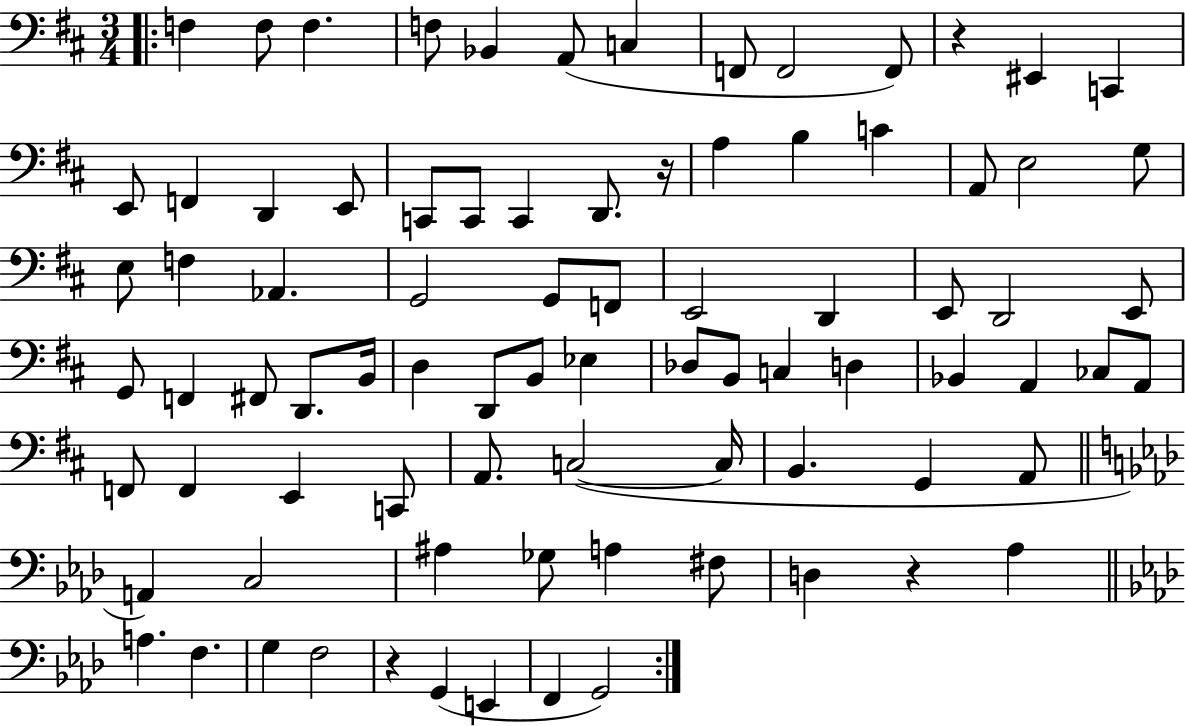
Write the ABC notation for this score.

X:1
T:
M:3/4
L:1/8
K:D clef=bass
|: =F,2 =F, =F,3 | =F, _B,,2 (A,, =C,2 | =F,, =F,,4 =F,,) | z2 ^E,,2 =C,,2 |
E,, =F,,2 D,,2 E,, | =C,, =C,, =C,,2 D,,3/2 z/2 | A,2 B,2 =C2 | A,, E,4 G, |
E, =F,2 _A,,3 | G,,4 G,, =F,, | E,,4 D,,2 | E,, D,,4 E,, |
G,, =F,,2 ^F,, D,,3/2 B,,/2 | D,2 D,, B,, _E,2 | _D, B,, =C,2 =D,2 | _B,,2 A,,2 _C, A,, |
=F,, =F,,2 E,,2 =C,, | A,,3/2 (=C,4- =C,/2 | B,,3 G,,2 A,, ||
K:Ab clef=bass
=A,,2) C,4 | ^A,2 _G, =A,2 ^F, | =D,2 z2 A,2 ||
K:Ab clef=bass
=A,3 F,3 | G,2 F,4 | z2 (G,,2 =E,,2 | F,,2 G,,4) :|